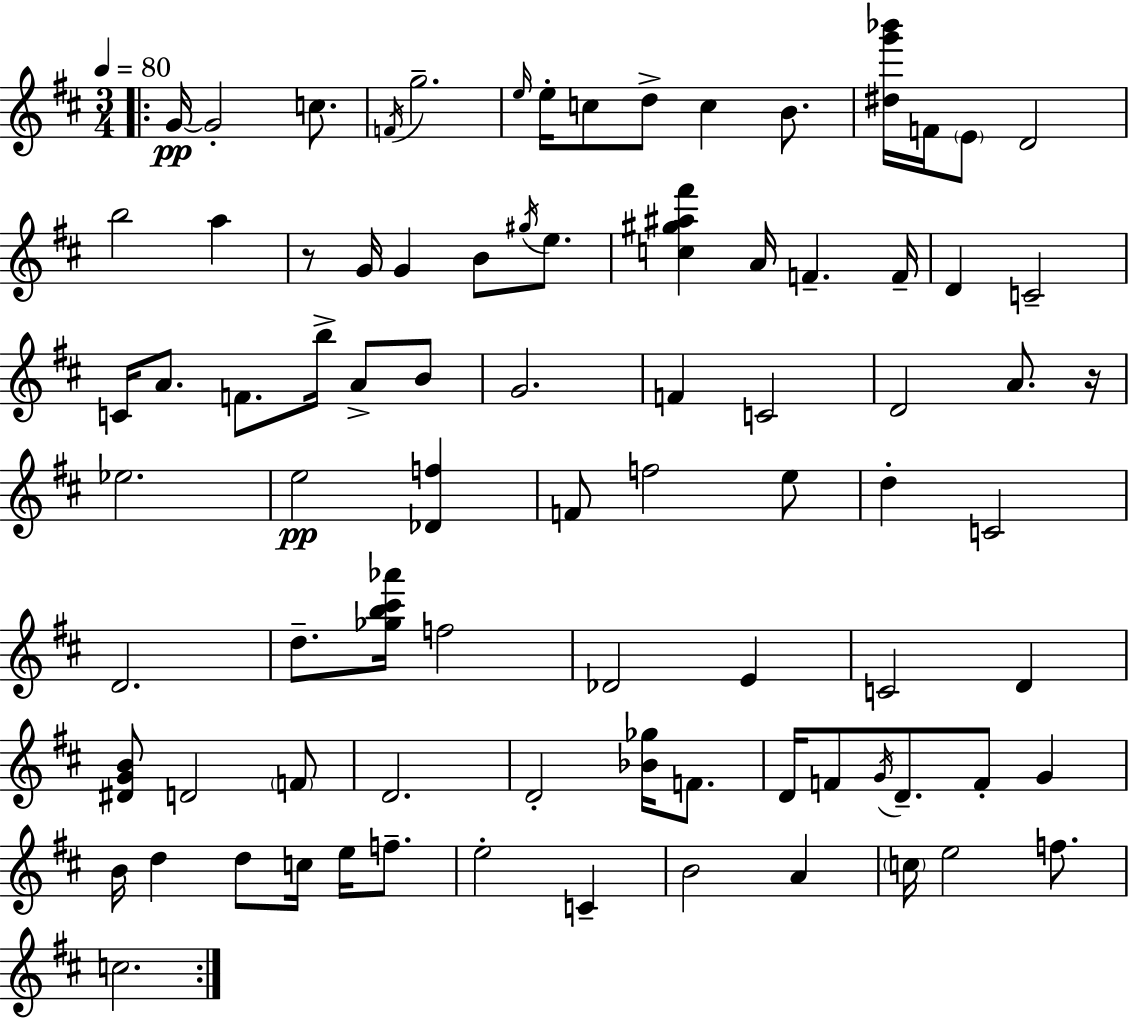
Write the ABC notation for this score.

X:1
T:
M:3/4
L:1/8
Q:1/4=80
K:D
|: !pp!G/2- .G4 =c3/2 | {/=F/2} !tenuto!g6 | {e/2} .e/2 =c !accent!d =c2 B3/2 | [^dg'_b']/2 =F/2 E =D4 |
b4 a2 | z G/2 G2 B {/^g/2} e3/2 | [=c^g^af']2 =A/2 !tenuto!=F3 !tenuto!=F/2 | D2 !tenuto!=C4 |
=C/2 A3/2 =F3/2 !accent!b/2 !accent!A B | G6 | =F2 =C4 | D4 A3/2 z/2 |
_e6 | !pp!e4 [_D=f]2 | =F =f4 e | .d2 =C4 |
D6 | !tenuto!d3/2 [_gbc'_a']/2 =f4 | _D4 E2 | =C4 D2 |
[^DGB] =D4 =F | D6 | .D4 [_B_g]/2 =F3/2 | D/2 =F {/G/2} !tenuto!D3/2 .=F G2 |
B/2 d2 d =c/2 e/2 !tenuto!=f3/2 | .e4 !tenuto!=C2 | B4 A2 | =c/2 e4 =f3/2 |
=c6 :|